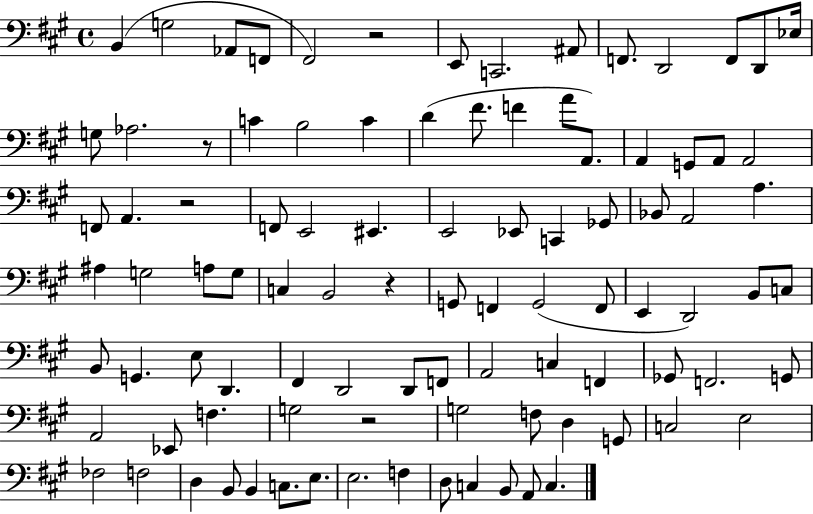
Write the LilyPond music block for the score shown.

{
  \clef bass
  \time 4/4
  \defaultTimeSignature
  \key a \major
  b,4( g2 aes,8 f,8 | fis,2) r2 | e,8 c,2. ais,8 | f,8. d,2 f,8 d,8 ees16 | \break g8 aes2. r8 | c'4 b2 c'4 | d'4( fis'8. f'4 a'8 a,8.) | a,4 g,8 a,8 a,2 | \break f,8 a,4. r2 | f,8 e,2 eis,4. | e,2 ees,8 c,4 ges,8 | bes,8 a,2 a4. | \break ais4 g2 a8 g8 | c4 b,2 r4 | g,8 f,4 g,2( f,8 | e,4 d,2) b,8 c8 | \break b,8 g,4. e8 d,4. | fis,4 d,2 d,8 f,8 | a,2 c4 f,4 | ges,8 f,2. g,8 | \break a,2 ees,8 f4. | g2 r2 | g2 f8 d4 g,8 | c2 e2 | \break fes2 f2 | d4 b,8 b,4 c8. e8. | e2. f4 | d8 c4 b,8 a,8 c4. | \break \bar "|."
}